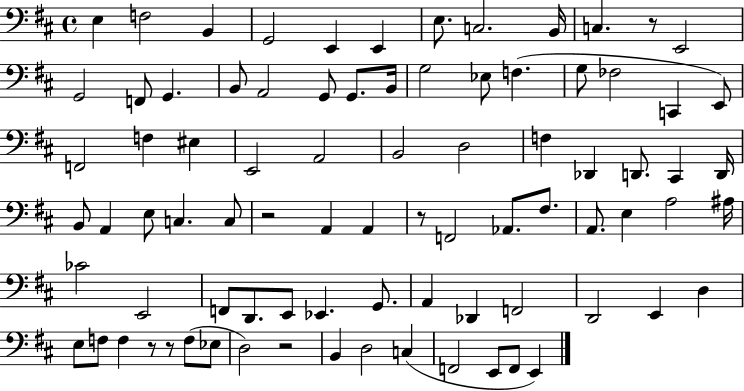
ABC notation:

X:1
T:
M:C
L:1/8
K:D clef=bass
E,2 =F,4 B,,2 | G,,4 E,,2 E,,2 | E,3/2 =C,6 B,,/2 | =C,3 z E,,4 |
G,,4 =F,, G,,3 | B,, A,,4 G,, G,,3/2 B,,/2 | G,4 _E, (=F,3 | G, _F,4 =C,,2 E,,) |
=F,,4 =F,2 ^E,2 | E,,4 A,,4 | B,,4 D,4 | =F,2 _D,,2 =D,,3/2 C,,2 =D,,/2 |
B,, A,,2 E, =C,3 =C, | z4 A,,2 A,,2 | z =F,,4 _A,,3/2 ^F,3/2 | A,,3/2 E,2 A,4 ^A,/2 |
_C4 E,,4 | =F,, D,,3/2 E,, _E,,3 G,,3/2 | A,,2 _D,,2 =F,,4 | D,,4 E,,2 D,2 |
E, =F, =F,2 z z (=F, _E, | D,4) z4 | B,,2 D,4 (=C,2 | =F,,4 E,, =F,, E,,2) |]